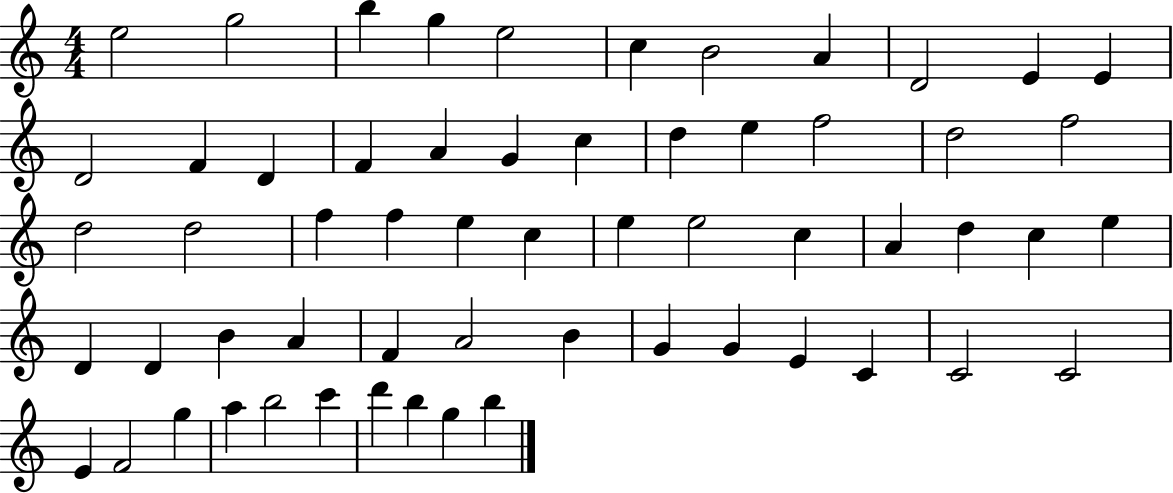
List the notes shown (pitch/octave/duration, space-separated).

E5/h G5/h B5/q G5/q E5/h C5/q B4/h A4/q D4/h E4/q E4/q D4/h F4/q D4/q F4/q A4/q G4/q C5/q D5/q E5/q F5/h D5/h F5/h D5/h D5/h F5/q F5/q E5/q C5/q E5/q E5/h C5/q A4/q D5/q C5/q E5/q D4/q D4/q B4/q A4/q F4/q A4/h B4/q G4/q G4/q E4/q C4/q C4/h C4/h E4/q F4/h G5/q A5/q B5/h C6/q D6/q B5/q G5/q B5/q